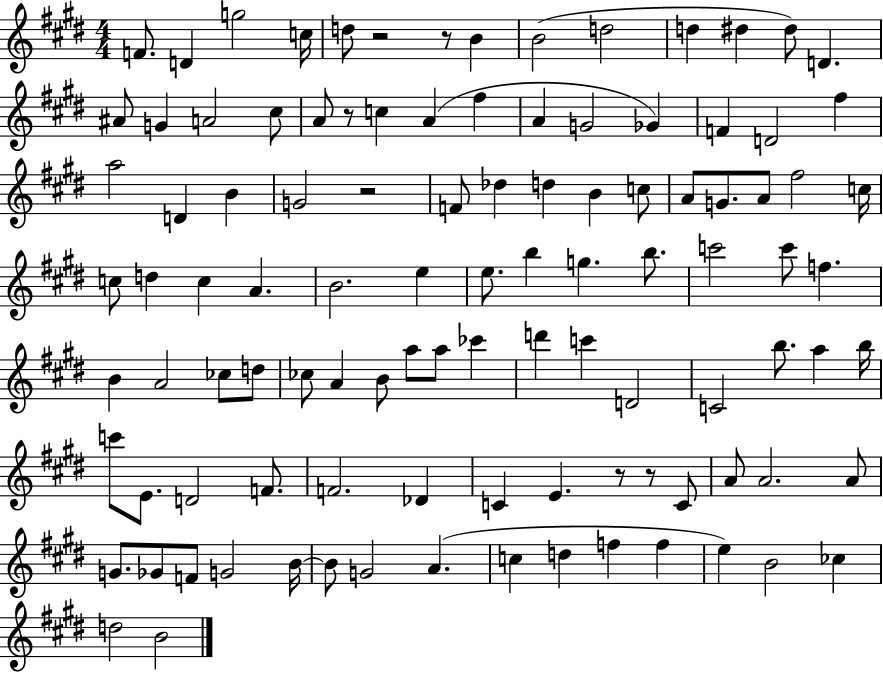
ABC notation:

X:1
T:
M:4/4
L:1/8
K:E
=F3/2 =D2 =g4 =c/2 | =d z4 z B2 | (B4 =d4 | =d2 ^d2 ^d) =D3 |
^A =G2 =A4 c | A z =c2 (A2 f2 | A2 =G4 _G2) | =F2 =D4 ^f2 |
a4 =D2 B2 | =G4 z4 | =F _d2 =d2 B2 =c | A =G3/2 A f4 =c/2 |
=c =d2 =c2 A3 | B6 e2 | e3/2 b2 =g3 b3/2 | =c'4 =c' =f3 |
B2 A4 _c =d | _c A2 B a a _c'2 | =d'2 =c'2 =D4 | =C4 b3/2 a2 b/2 |
=c' E3/2 =D4 =F3/2 | =F6 _D2 | =C2 E3 z z =C | A A6 A |
=G3/2 _G =F =G4 B/2- | B =G4 (A3 | =c2 =d2 =f2 =f2 | e2) B4 _c2 |
=d4 B4 |]